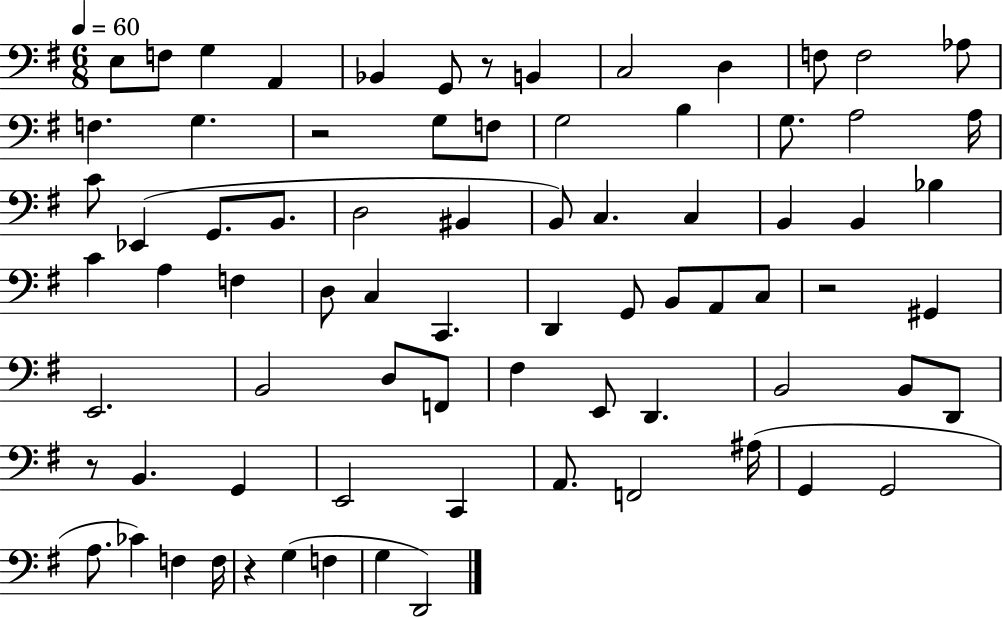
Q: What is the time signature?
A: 6/8